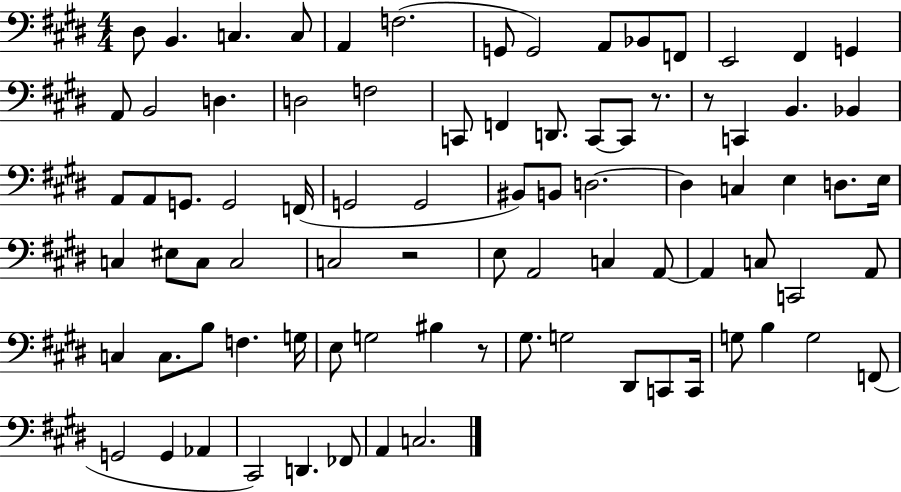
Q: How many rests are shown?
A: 4